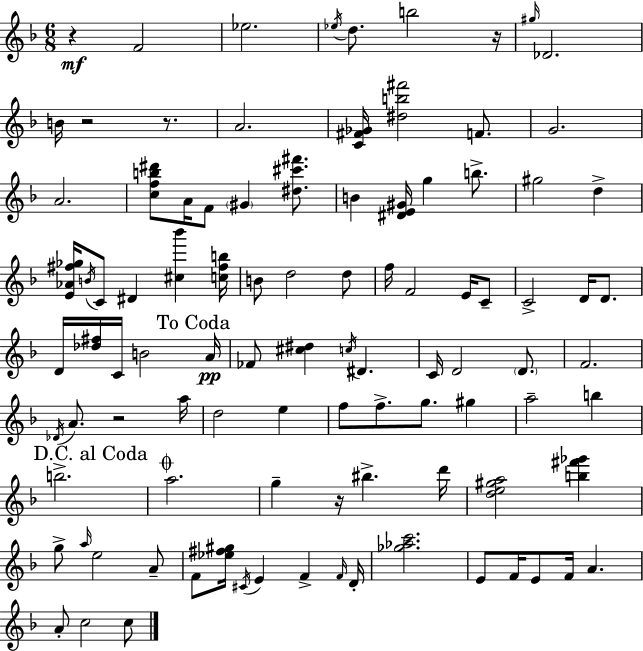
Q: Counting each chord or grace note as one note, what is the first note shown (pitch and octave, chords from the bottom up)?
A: F4